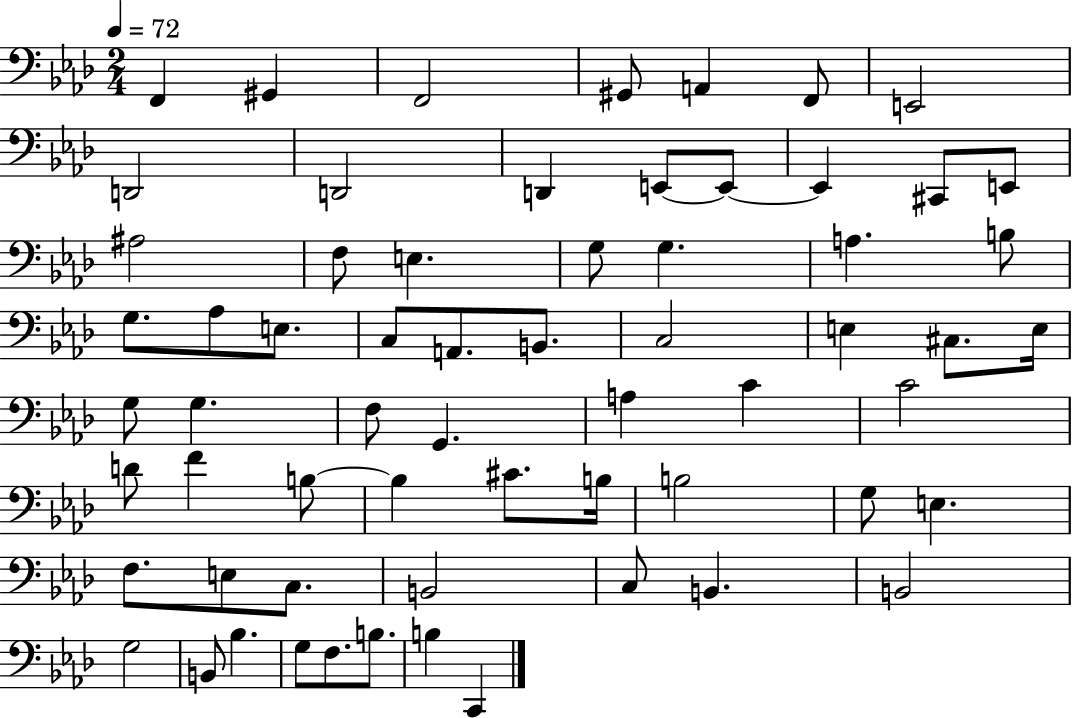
{
  \clef bass
  \numericTimeSignature
  \time 2/4
  \key aes \major
  \tempo 4 = 72
  f,4 gis,4 | f,2 | gis,8 a,4 f,8 | e,2 | \break d,2 | d,2 | d,4 e,8~ e,8~ | e,4 cis,8 e,8 | \break ais2 | f8 e4. | g8 g4. | a4. b8 | \break g8. aes8 e8. | c8 a,8. b,8. | c2 | e4 cis8. e16 | \break g8 g4. | f8 g,4. | a4 c'4 | c'2 | \break d'8 f'4 b8~ | b4 cis'8. b16 | b2 | g8 e4. | \break f8. e8 c8. | b,2 | c8 b,4. | b,2 | \break g2 | b,8 bes4. | g8 f8. b8. | b4 c,4 | \break \bar "|."
}